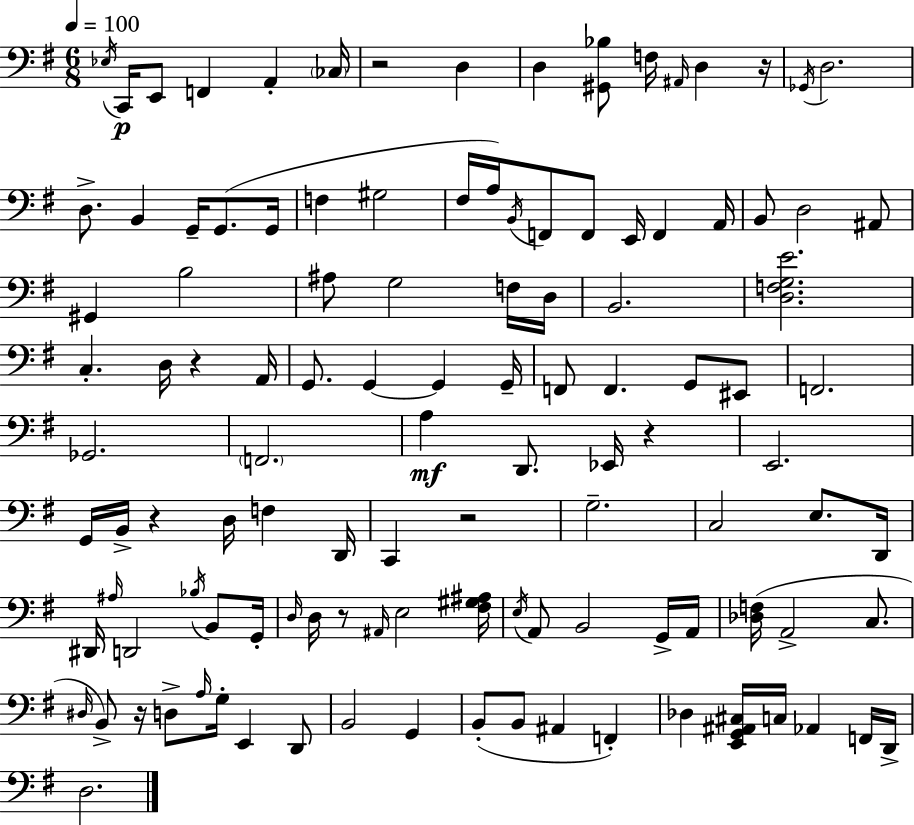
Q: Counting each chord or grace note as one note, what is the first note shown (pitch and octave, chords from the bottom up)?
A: Eb3